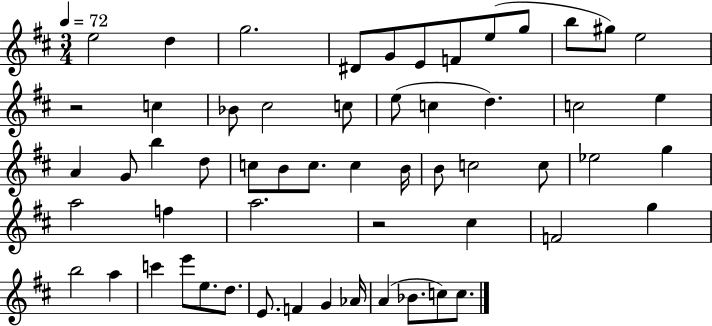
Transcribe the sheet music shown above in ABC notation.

X:1
T:
M:3/4
L:1/8
Q:1/4=72
K:D
e4 d2 | g6 | ^D G E =F (e g | b ^g) e4 |
z4 =c2 | _B c4 =c | (e =c2 d3) | =c4 e2 |
A2 G b2 d | =c B =c3/2 =c2 B/2 | B =c4 =c | _e4 g2 |
a4 =f2 | a6 | z4 c2 | =F4 g2 |
b4 a2 | =c'2 e' e3/2 d3/2 | E3/2 =F2 G2 _A/2 | (A2 _B3/2 =c) =c3/2 |]